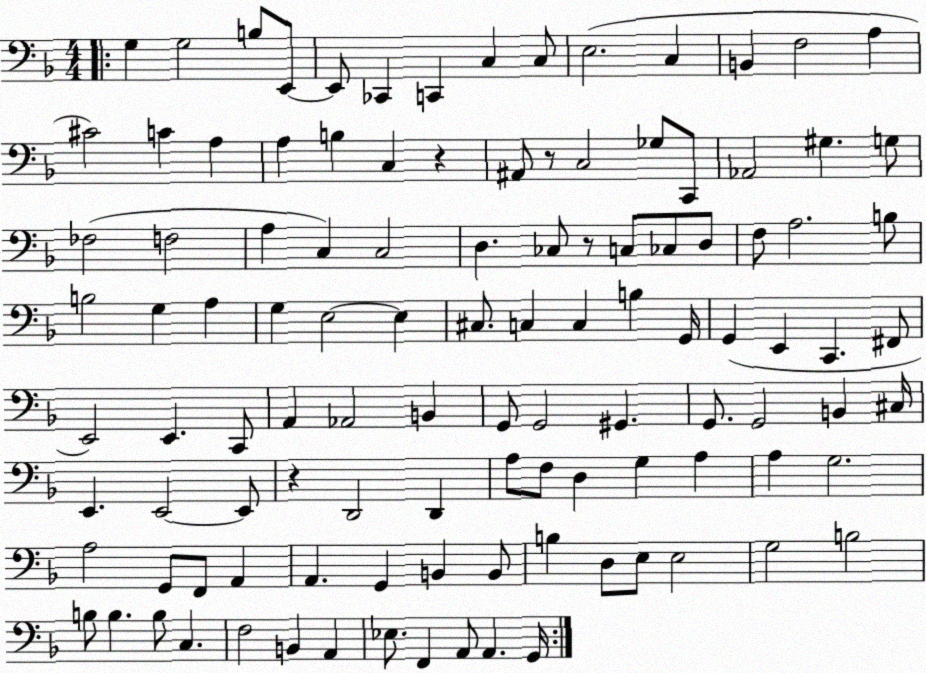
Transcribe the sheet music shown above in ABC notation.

X:1
T:
M:4/4
L:1/8
K:F clef=bass
|: G,2 G,4 =B, E,,- | E,, _C,,2 =C,,2 =C,2 =C, | (E,6 C,2 | =B,,2 F,4 A,2 |
^C4) =C2 A,2 | A,2 =B,2 C,2 z2 | ^A,, z C,4 _G, C,, | _A,,4 ^G,3 =G, |
(_F,4 =F,4 | A,2 C,2) C,4 | D,3 _C, z =C, _C, D, | F, A,6 =B, |
=B,4 G,2 A,2 | G,2 E,4- E,2 | ^C,3/2 =C,2 =C,2 =B,2 G,,/2 | (G,,2 E,,2 C,,3 ^F,, |
E,,4) E,,3 C,, | A,,2 _A,,4 =B,,2 | G,, G,,4 ^G,,3 | G,,3/2 G,,4 =B,,2 ^C,/2 |
E,,3 E,,4- E,, | z2 D,,4 D,,2 | A, F, D,2 G,2 A,2 | A,2 G,6 |
A,4 G,, F,, A,,2 | A,,3 G,,2 =B,,2 =B,, | =B,2 D, E, E,4 | G,4 =B,4 |
=B, =B,3 =B, C,3 | F,4 =B,,2 A,,2 | _E,3/2 F,,2 A,, A,,3 G,,/2 :|